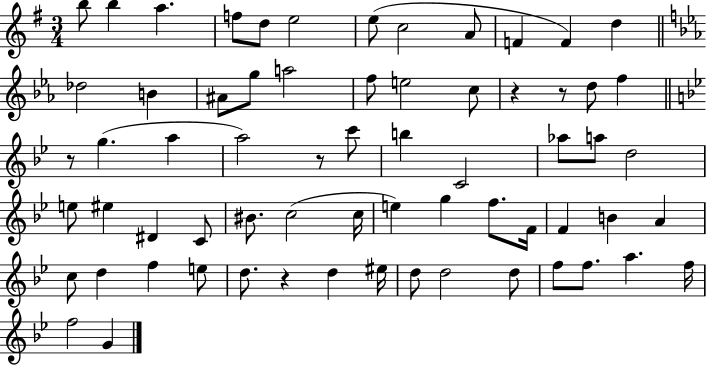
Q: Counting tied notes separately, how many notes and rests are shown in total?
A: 66